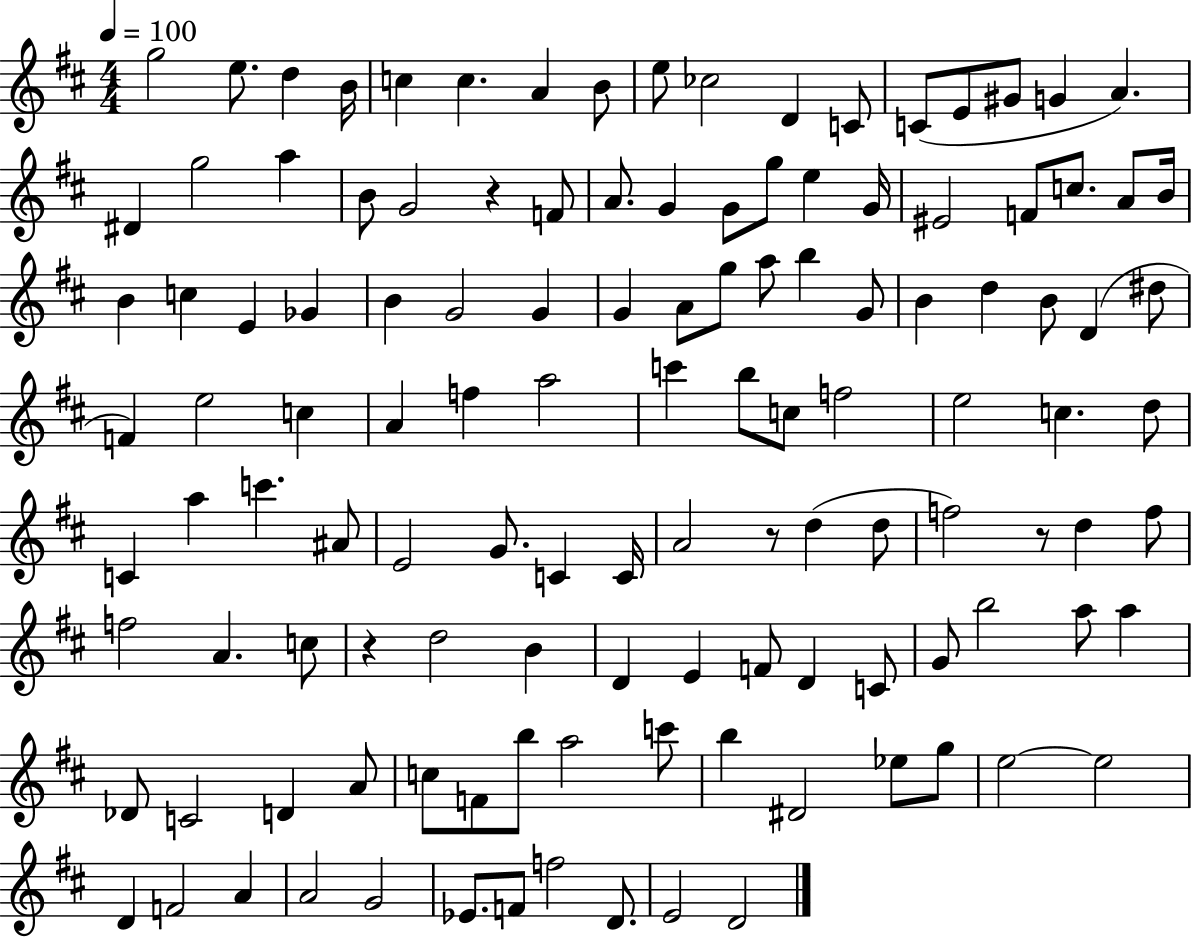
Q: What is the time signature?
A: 4/4